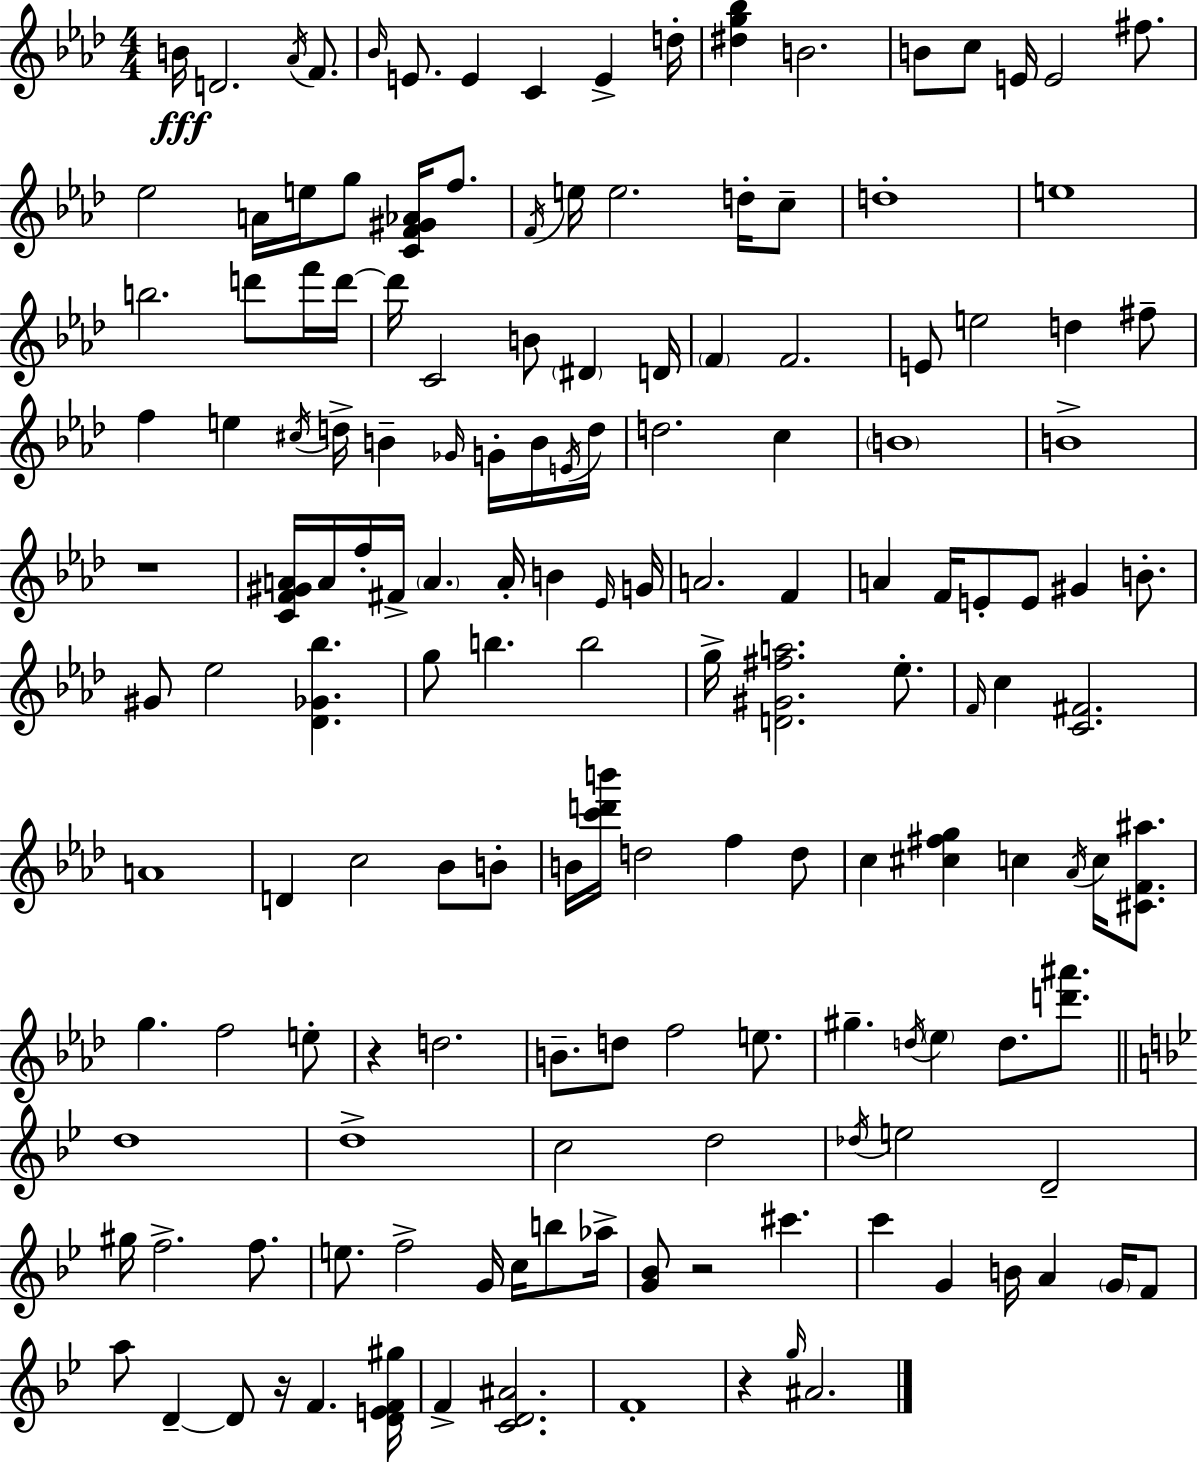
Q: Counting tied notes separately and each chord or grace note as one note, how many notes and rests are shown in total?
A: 156